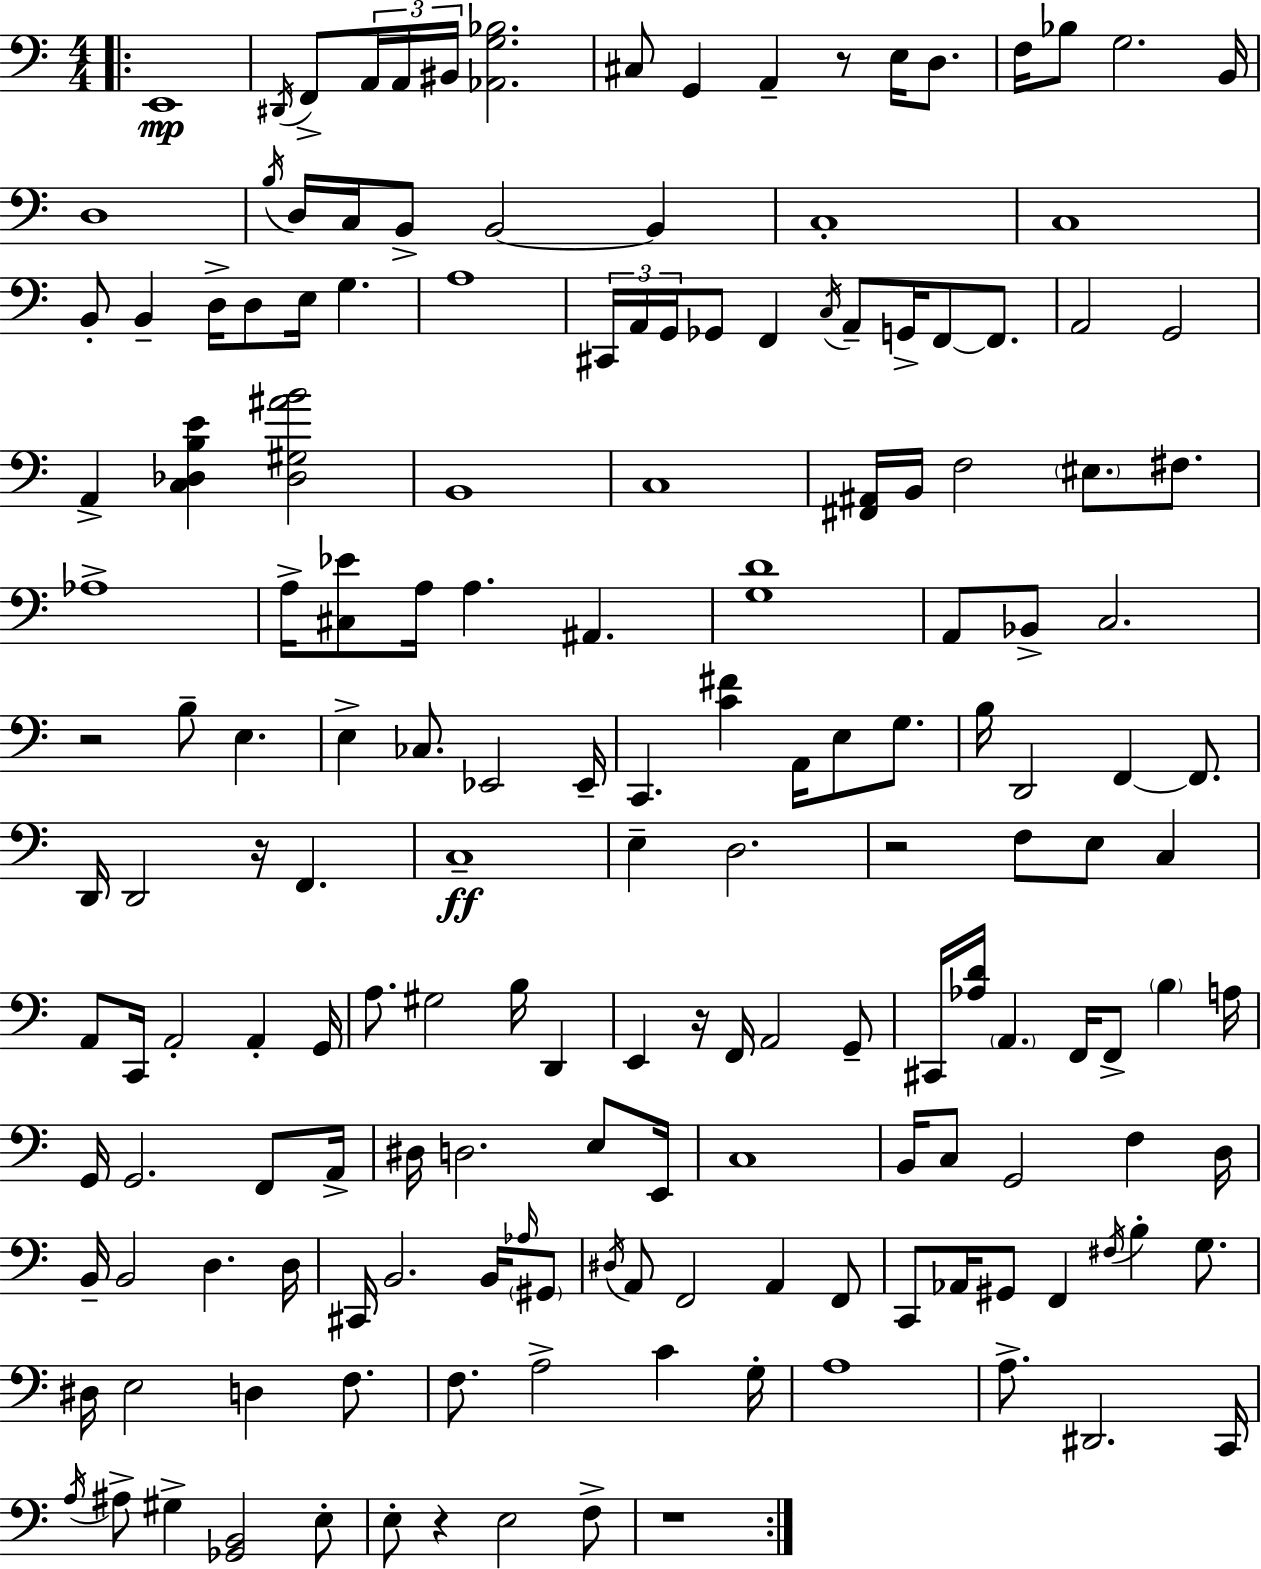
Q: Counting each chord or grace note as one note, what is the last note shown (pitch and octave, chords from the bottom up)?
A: F3